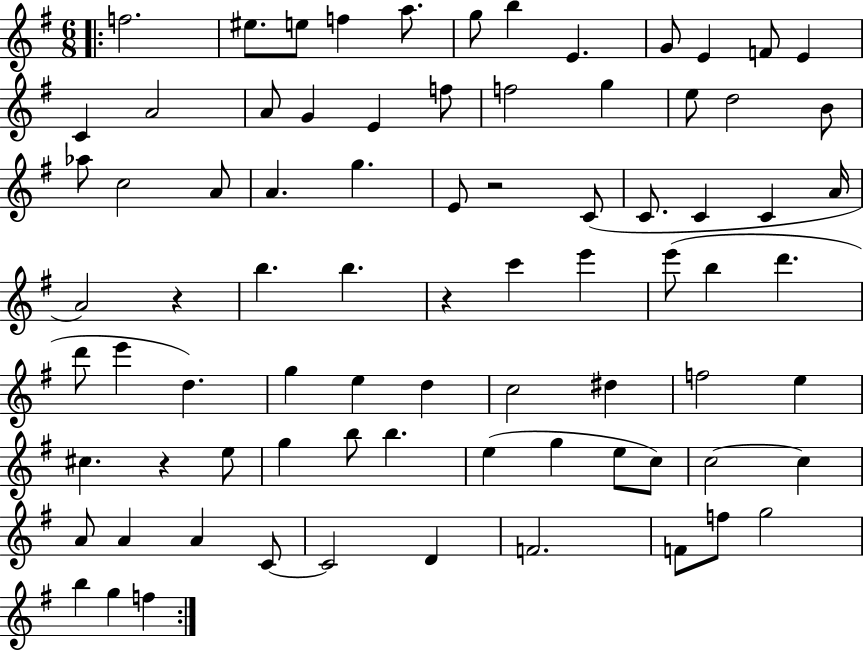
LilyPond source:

{
  \clef treble
  \numericTimeSignature
  \time 6/8
  \key g \major
  \repeat volta 2 { \bar ".|:" f''2. | eis''8. e''8 f''4 a''8. | g''8 b''4 e'4. | g'8 e'4 f'8 e'4 | \break c'4 a'2 | a'8 g'4 e'4 f''8 | f''2 g''4 | e''8 d''2 b'8 | \break aes''8 c''2 a'8 | a'4. g''4. | e'8 r2 c'8( | c'8. c'4 c'4 a'16 | \break a'2) r4 | b''4. b''4. | r4 c'''4 e'''4 | e'''8( b''4 d'''4. | \break d'''8 e'''4 d''4.) | g''4 e''4 d''4 | c''2 dis''4 | f''2 e''4 | \break cis''4. r4 e''8 | g''4 b''8 b''4. | e''4( g''4 e''8 c''8) | c''2~ c''4 | \break a'8 a'4 a'4 c'8~ | c'2 d'4 | f'2. | f'8 f''8 g''2 | \break b''4 g''4 f''4 | }
}